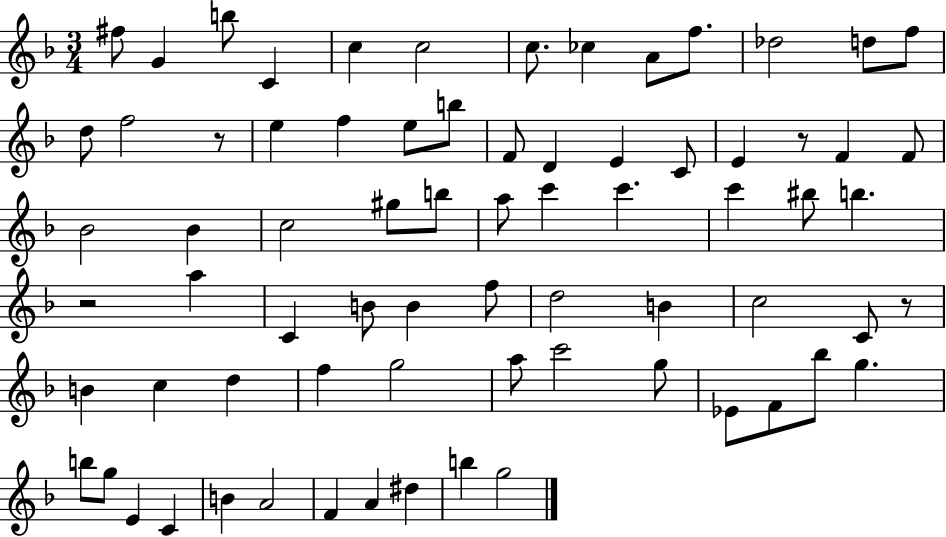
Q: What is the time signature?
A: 3/4